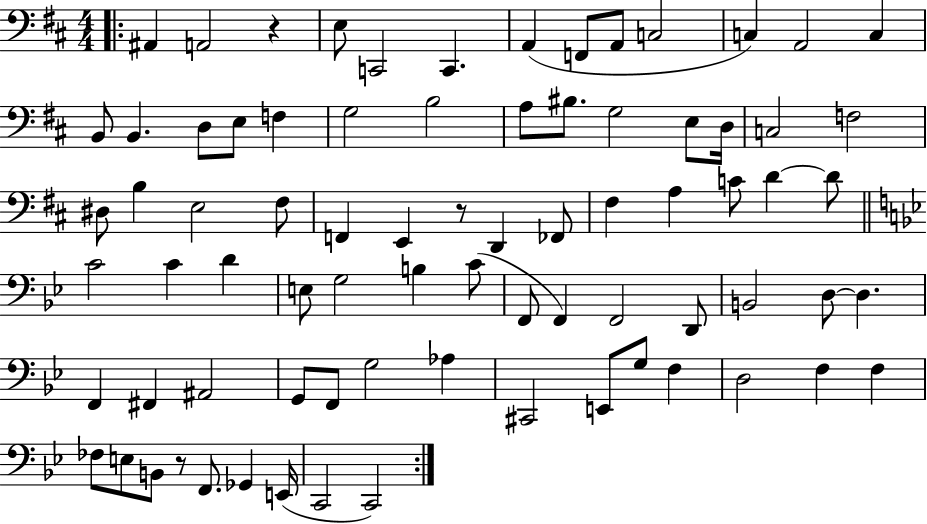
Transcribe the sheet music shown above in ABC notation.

X:1
T:
M:4/4
L:1/8
K:D clef=bass
|: ^A,,2 =A,,4 z2 | E, =C,,4 =C,,3 | (A,,2 =F,, A,, =C,4 | =C,2) A,,4 =C,2 |
B,, B,,3 D, E, =F,2 | G,4 B,4 | A, ^B,3/2 G,4 E, D,/2 | =C,4 =F,4 |
^D, B,2 E,4 F, | =F,,2 E,,2 z D,,2 _F,, | F,2 A,2 =C D2- D ||
K:Bb clef=bass
C4 C2 D2 | =E, G,4 =B,2 (C | F,, F,,2) F,,4 D,, | =B,,4 D,- D,3 |
F,,2 ^F,,2 ^A,,4 | G,, F,, G,4 _A,2 | ^C,,4 =E,, G, F,2 | D,4 F,2 F,2 |
_F, =E, =B,, z =F,,3/2 _G,,2 (=E,,/2 | C,,4 C,,4) :|